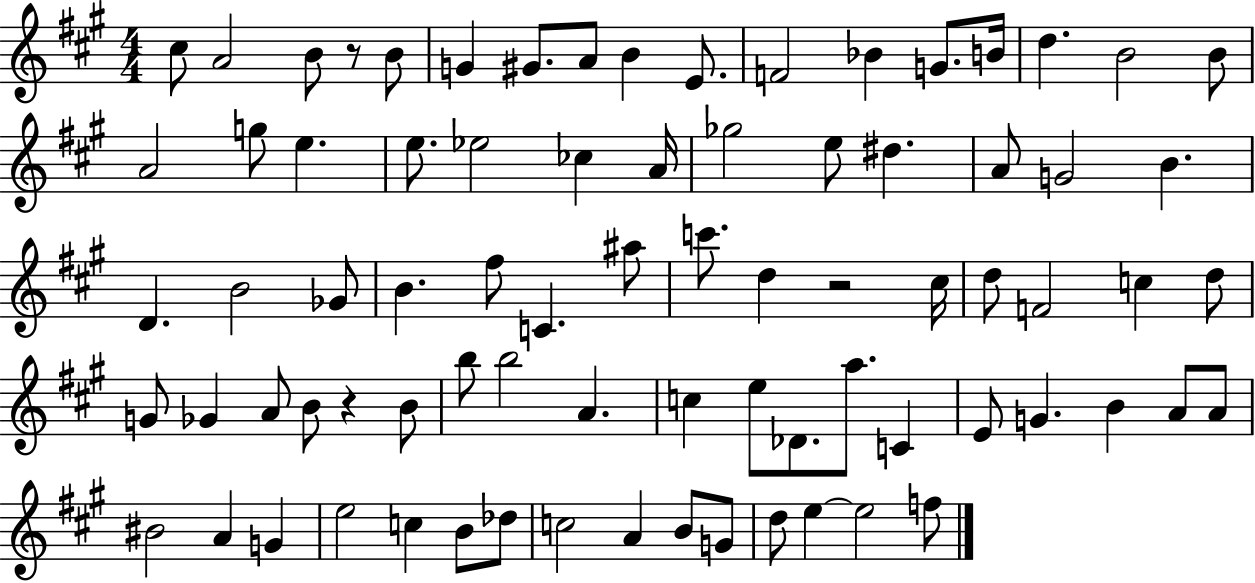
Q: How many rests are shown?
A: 3